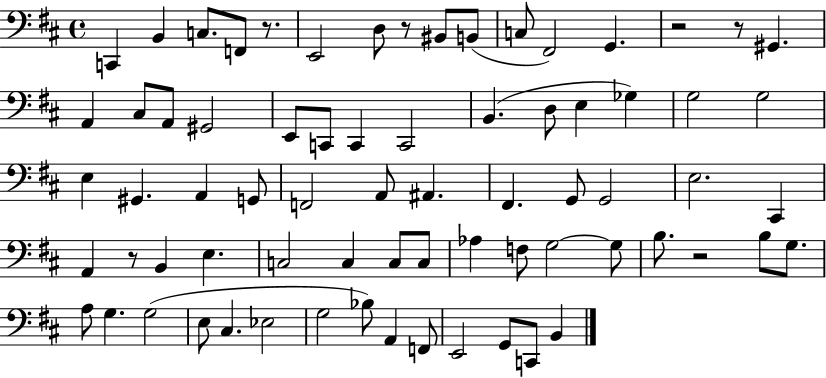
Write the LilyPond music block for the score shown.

{
  \clef bass
  \time 4/4
  \defaultTimeSignature
  \key d \major
  c,4 b,4 c8. f,8 r8. | e,2 d8 r8 bis,8 b,8( | c8 fis,2) g,4. | r2 r8 gis,4. | \break a,4 cis8 a,8 gis,2 | e,8 c,8 c,4 c,2 | b,4.( d8 e4 ges4) | g2 g2 | \break e4 gis,4. a,4 g,8 | f,2 a,8 ais,4. | fis,4. g,8 g,2 | e2. cis,4 | \break a,4 r8 b,4 e4. | c2 c4 c8 c8 | aes4 f8 g2~ g8 | b8. r2 b8 g8. | \break a8 g4. g2( | e8 cis4. ees2 | g2 bes8) a,4 f,8 | e,2 g,8 c,8 b,4 | \break \bar "|."
}